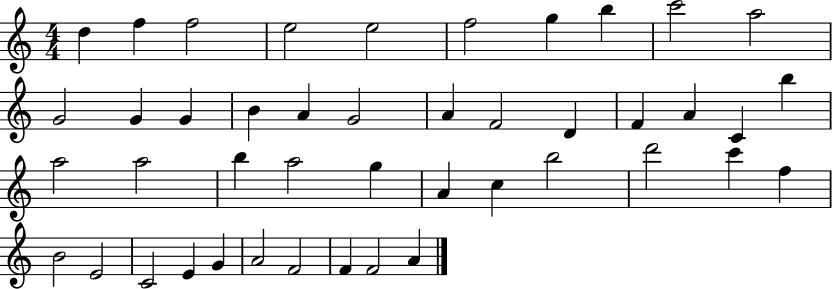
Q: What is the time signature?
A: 4/4